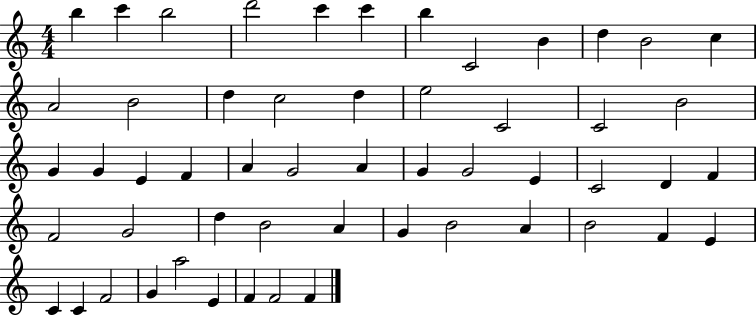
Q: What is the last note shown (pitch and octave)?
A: F4